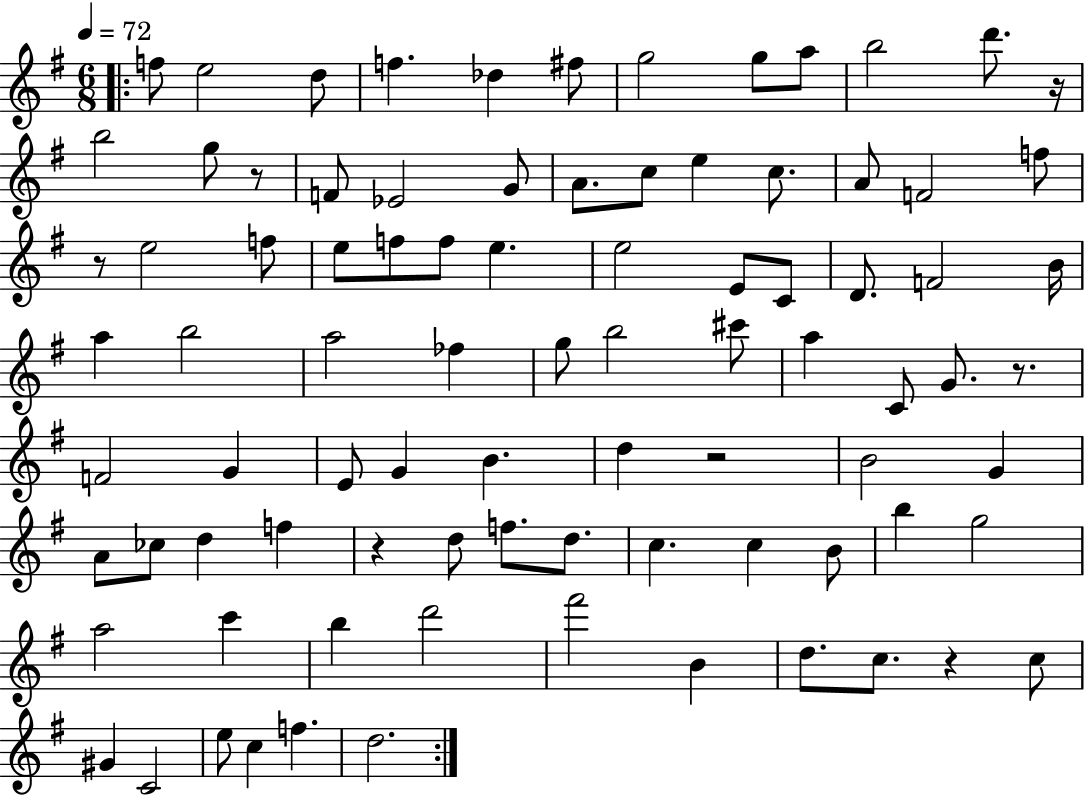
F5/e E5/h D5/e F5/q. Db5/q F#5/e G5/h G5/e A5/e B5/h D6/e. R/s B5/h G5/e R/e F4/e Eb4/h G4/e A4/e. C5/e E5/q C5/e. A4/e F4/h F5/e R/e E5/h F5/e E5/e F5/e F5/e E5/q. E5/h E4/e C4/e D4/e. F4/h B4/s A5/q B5/h A5/h Fb5/q G5/e B5/h C#6/e A5/q C4/e G4/e. R/e. F4/h G4/q E4/e G4/q B4/q. D5/q R/h B4/h G4/q A4/e Cb5/e D5/q F5/q R/q D5/e F5/e. D5/e. C5/q. C5/q B4/e B5/q G5/h A5/h C6/q B5/q D6/h F#6/h B4/q D5/e. C5/e. R/q C5/e G#4/q C4/h E5/e C5/q F5/q. D5/h.